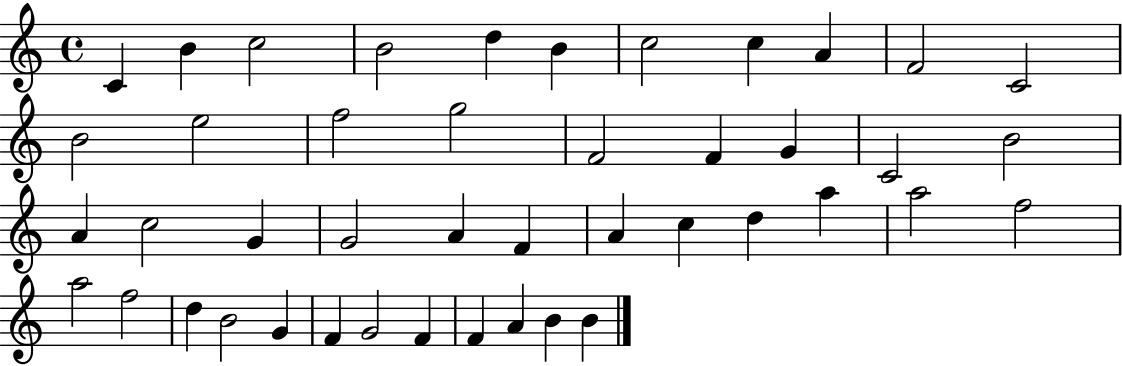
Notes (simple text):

C4/q B4/q C5/h B4/h D5/q B4/q C5/h C5/q A4/q F4/h C4/h B4/h E5/h F5/h G5/h F4/h F4/q G4/q C4/h B4/h A4/q C5/h G4/q G4/h A4/q F4/q A4/q C5/q D5/q A5/q A5/h F5/h A5/h F5/h D5/q B4/h G4/q F4/q G4/h F4/q F4/q A4/q B4/q B4/q